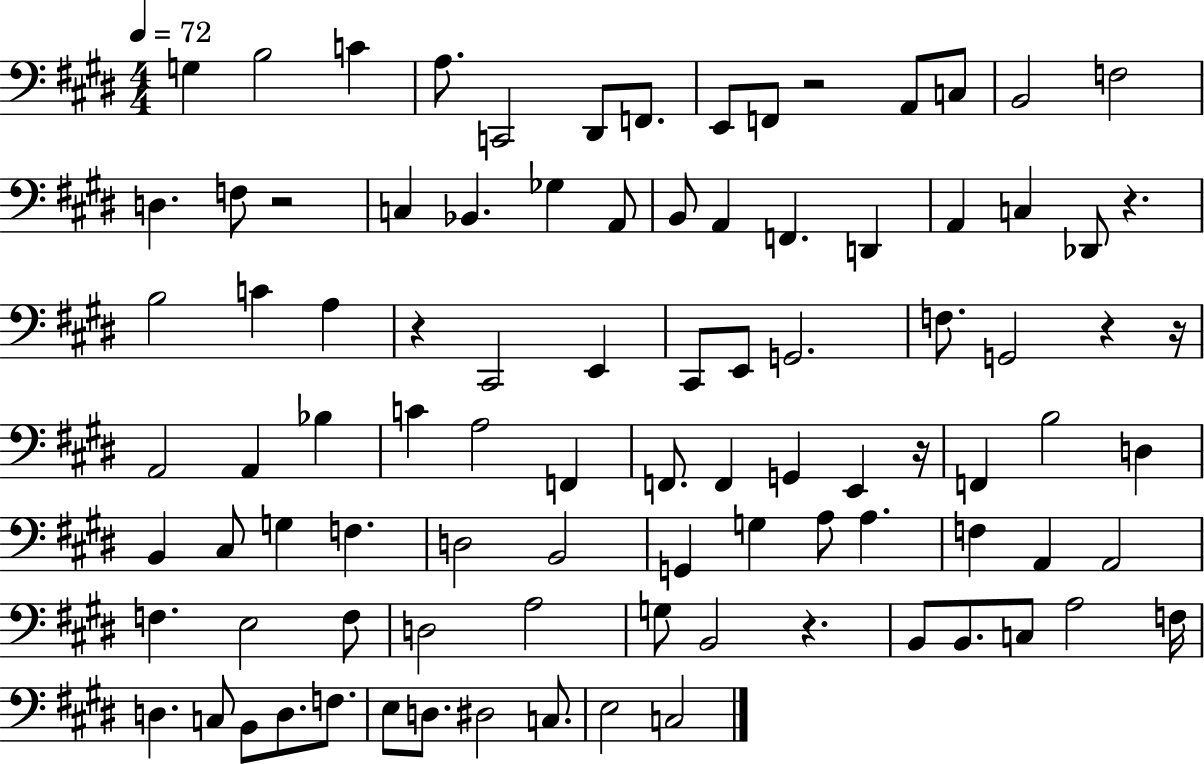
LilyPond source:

{
  \clef bass
  \numericTimeSignature
  \time 4/4
  \key e \major
  \tempo 4 = 72
  g4 b2 c'4 | a8. c,2 dis,8 f,8. | e,8 f,8 r2 a,8 c8 | b,2 f2 | \break d4. f8 r2 | c4 bes,4. ges4 a,8 | b,8 a,4 f,4. d,4 | a,4 c4 des,8 r4. | \break b2 c'4 a4 | r4 cis,2 e,4 | cis,8 e,8 g,2. | f8. g,2 r4 r16 | \break a,2 a,4 bes4 | c'4 a2 f,4 | f,8. f,4 g,4 e,4 r16 | f,4 b2 d4 | \break b,4 cis8 g4 f4. | d2 b,2 | g,4 g4 a8 a4. | f4 a,4 a,2 | \break f4. e2 f8 | d2 a2 | g8 b,2 r4. | b,8 b,8. c8 a2 f16 | \break d4. c8 b,8 d8. f8. | e8 d8. dis2 c8. | e2 c2 | \bar "|."
}